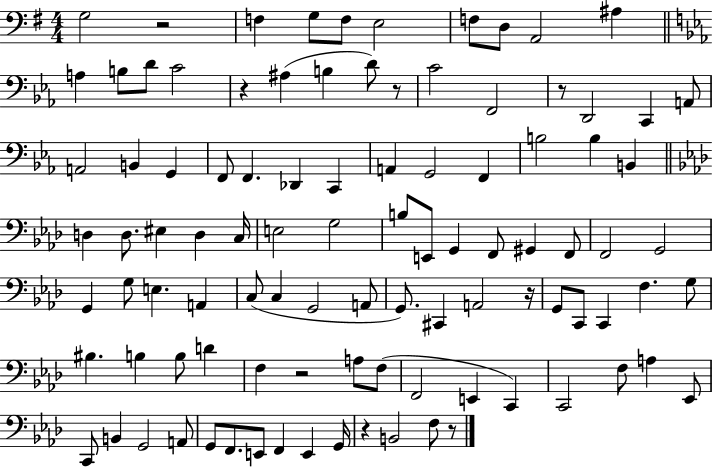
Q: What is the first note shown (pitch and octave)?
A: G3